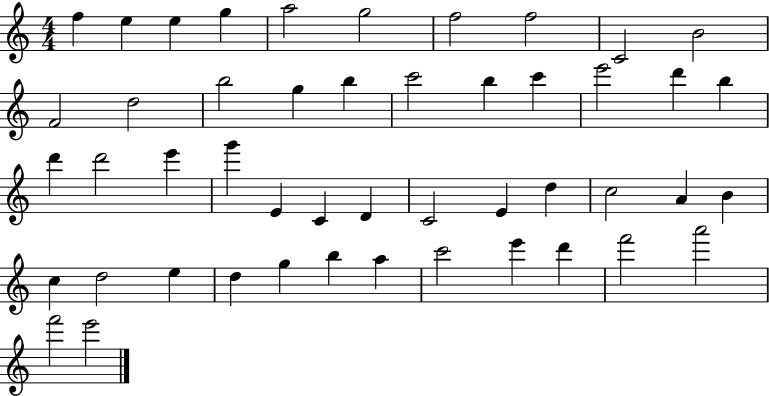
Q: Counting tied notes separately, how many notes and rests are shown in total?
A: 48